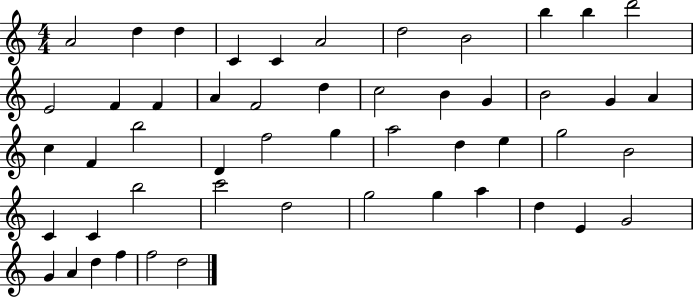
A4/h D5/q D5/q C4/q C4/q A4/h D5/h B4/h B5/q B5/q D6/h E4/h F4/q F4/q A4/q F4/h D5/q C5/h B4/q G4/q B4/h G4/q A4/q C5/q F4/q B5/h D4/q F5/h G5/q A5/h D5/q E5/q G5/h B4/h C4/q C4/q B5/h C6/h D5/h G5/h G5/q A5/q D5/q E4/q G4/h G4/q A4/q D5/q F5/q F5/h D5/h